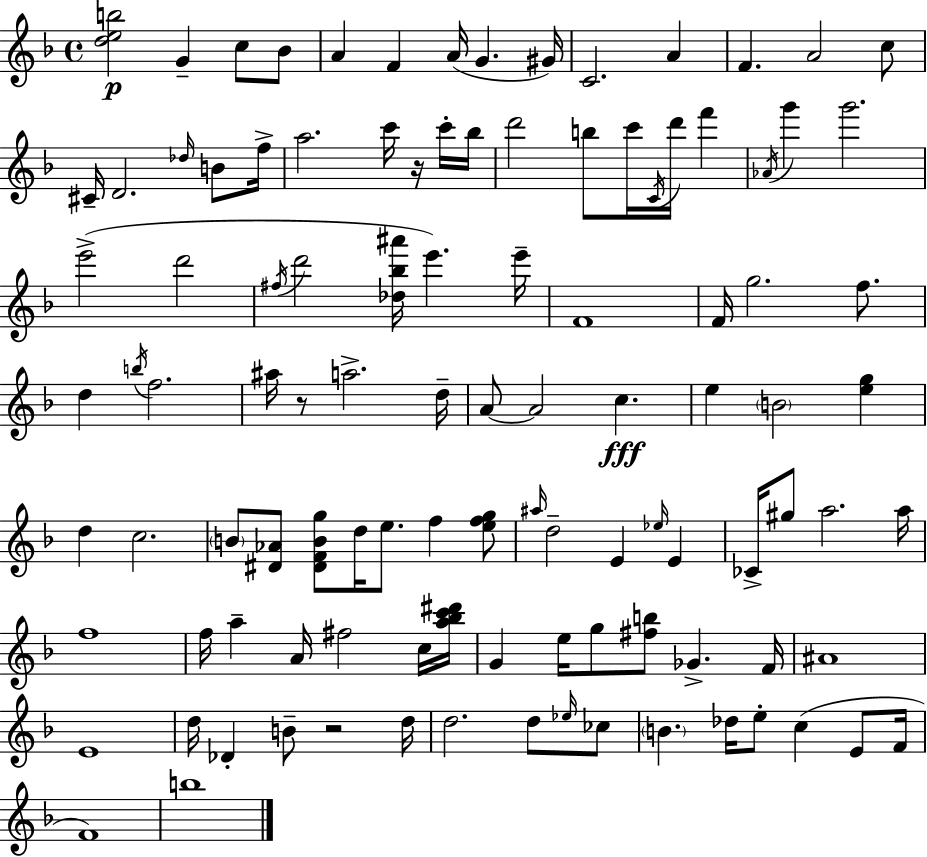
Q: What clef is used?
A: treble